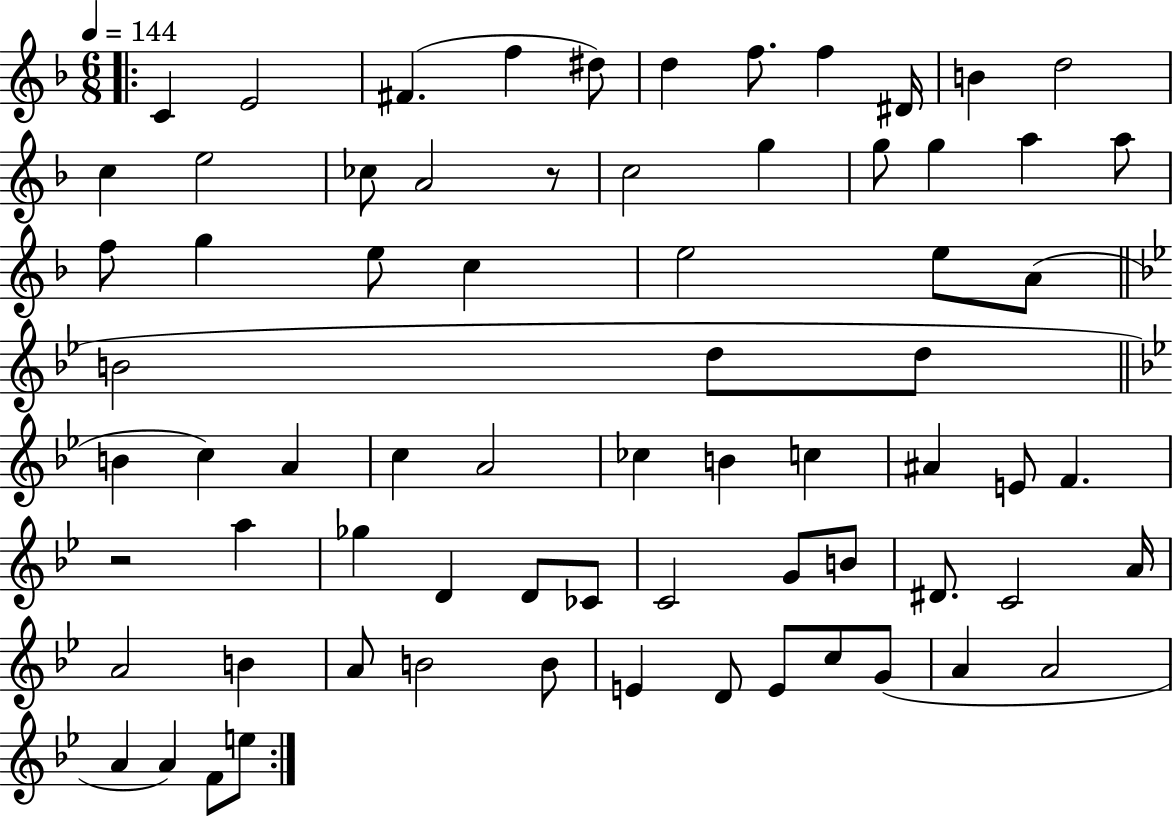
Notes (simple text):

C4/q E4/h F#4/q. F5/q D#5/e D5/q F5/e. F5/q D#4/s B4/q D5/h C5/q E5/h Cb5/e A4/h R/e C5/h G5/q G5/e G5/q A5/q A5/e F5/e G5/q E5/e C5/q E5/h E5/e A4/e B4/h D5/e D5/e B4/q C5/q A4/q C5/q A4/h Cb5/q B4/q C5/q A#4/q E4/e F4/q. R/h A5/q Gb5/q D4/q D4/e Cb4/e C4/h G4/e B4/e D#4/e. C4/h A4/s A4/h B4/q A4/e B4/h B4/e E4/q D4/e E4/e C5/e G4/e A4/q A4/h A4/q A4/q F4/e E5/e